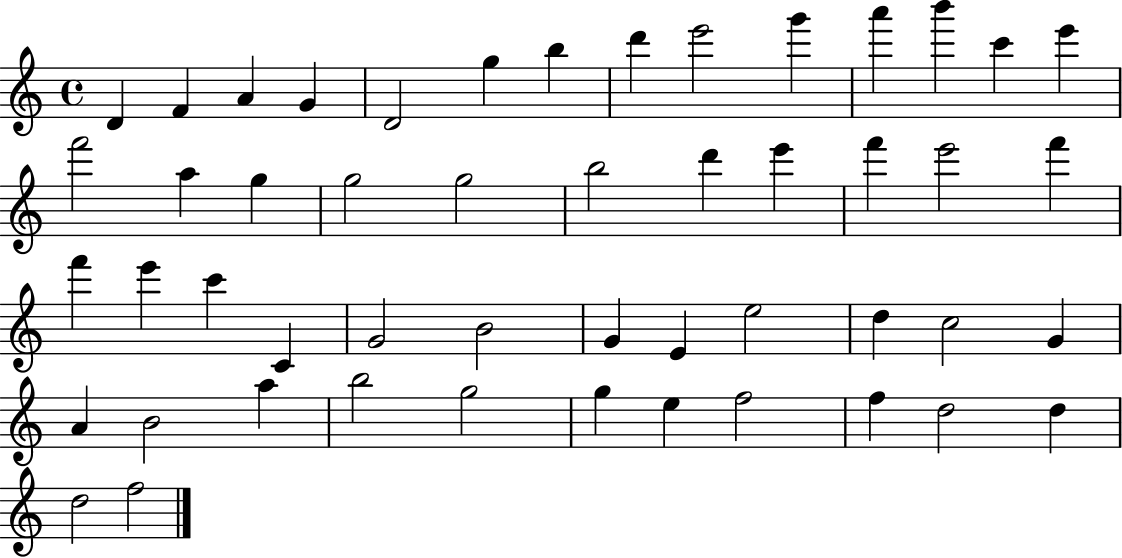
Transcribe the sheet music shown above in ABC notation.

X:1
T:
M:C
L:1/8
K:C
D2 F2 A2 G2 | D4 g2 b2 | d'2 e'4 g'2 | a'2 b'2 c'2 e'2 |
f'4 a2 g2 | g4 g4 | b4 d'2 e'2 | f'2 e'4 f'2 |
f'2 e'2 c'2 C2 | G4 B4 | G2 E2 e4 | d2 c4 G2 |
A2 B4 a2 | b4 g4 | g2 e2 f4 | f2 d4 d2 |
d4 f4 |]